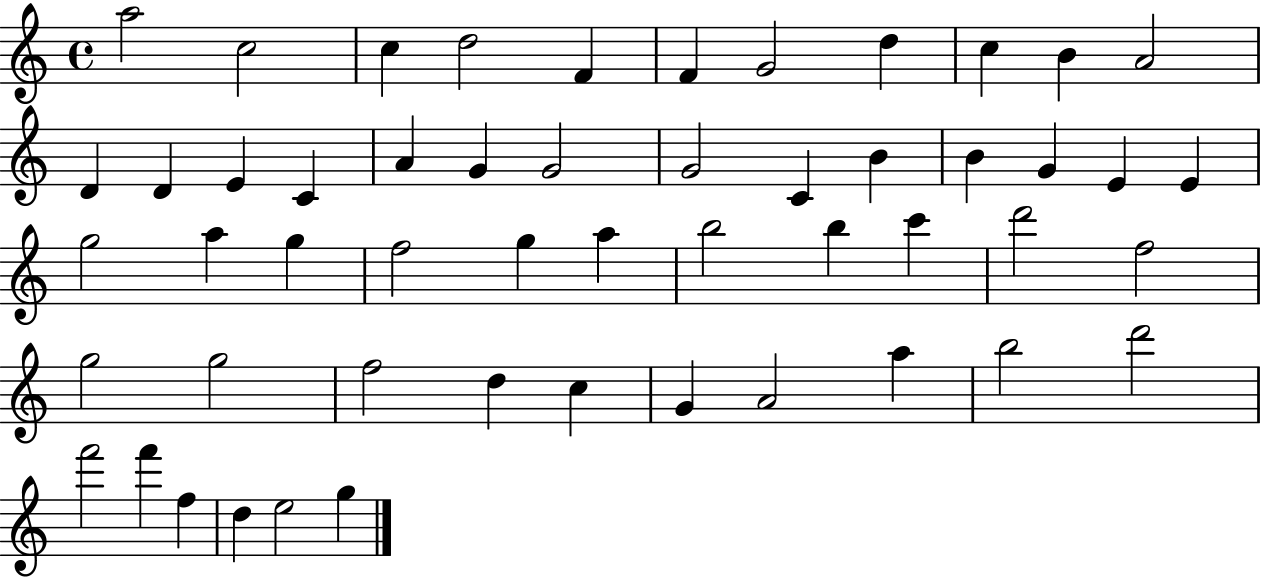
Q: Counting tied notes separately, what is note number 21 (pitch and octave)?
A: B4